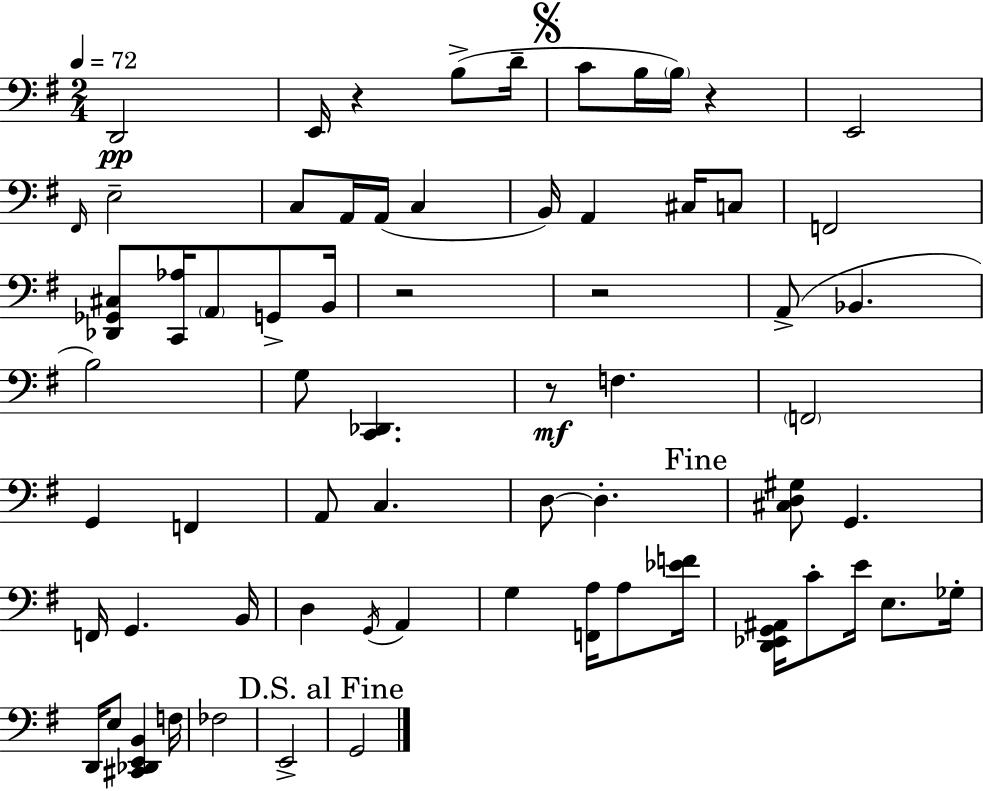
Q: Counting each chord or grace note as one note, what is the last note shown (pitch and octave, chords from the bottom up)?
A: G2